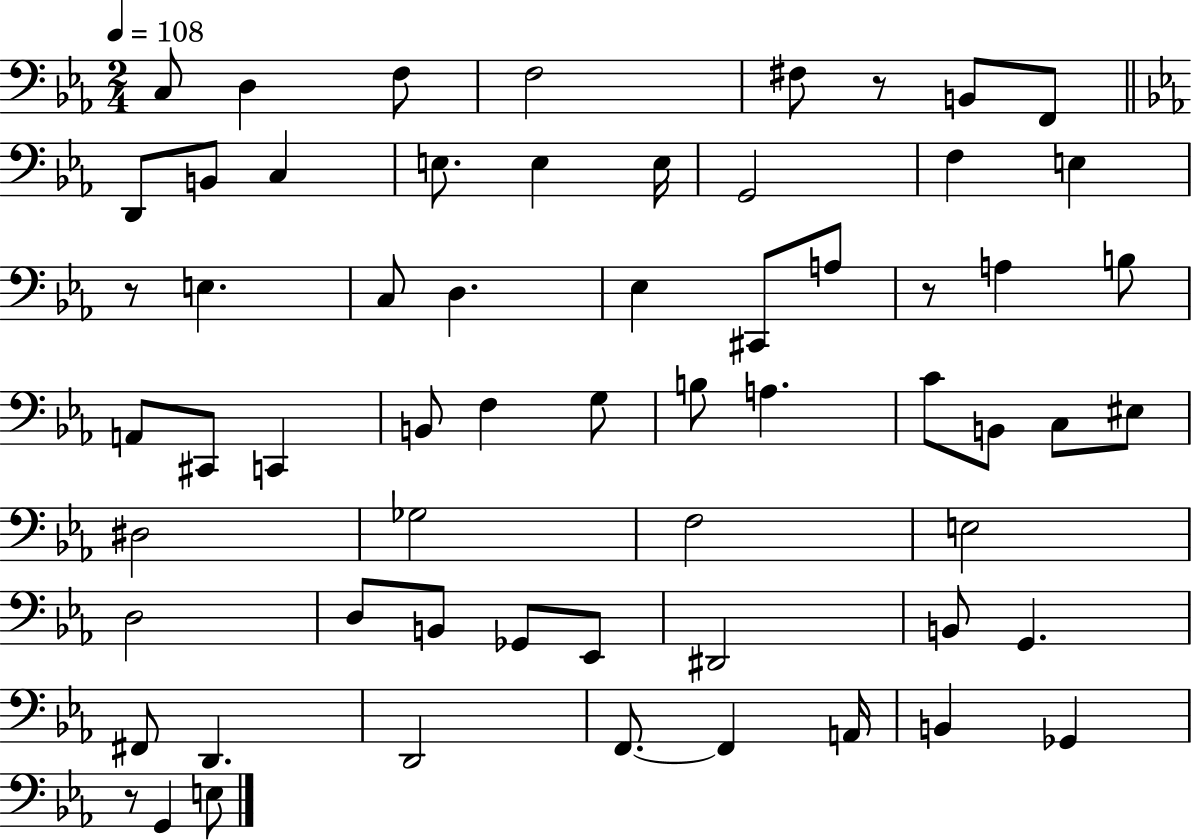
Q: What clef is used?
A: bass